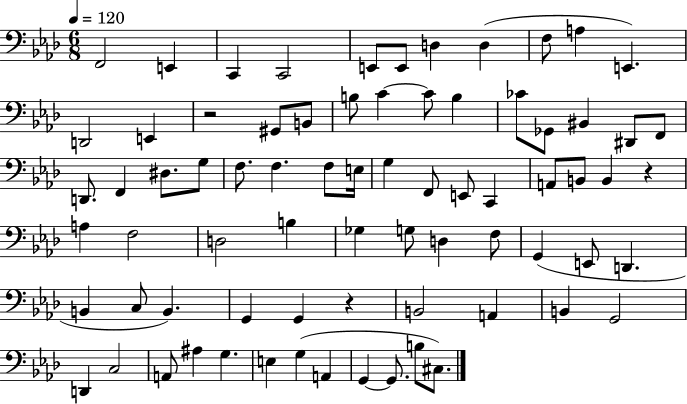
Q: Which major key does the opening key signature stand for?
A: Ab major